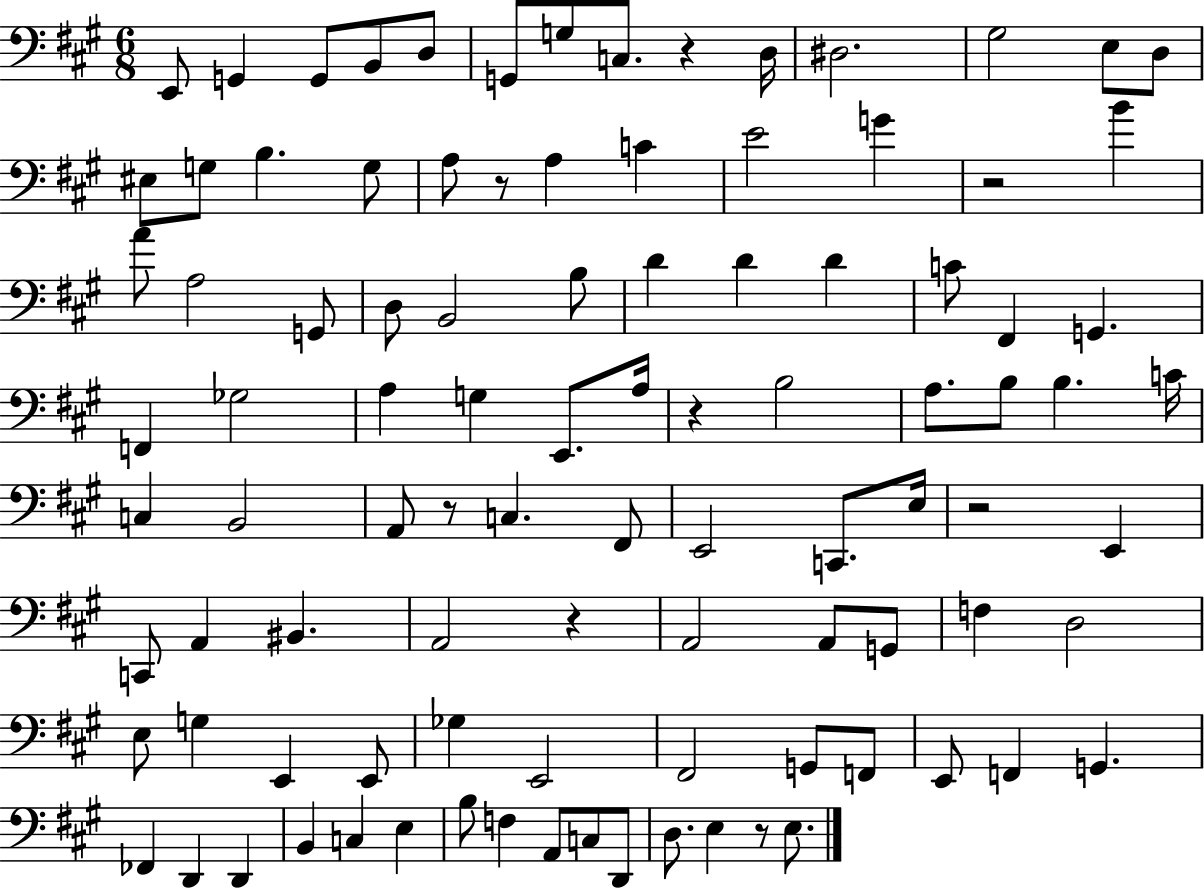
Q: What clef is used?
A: bass